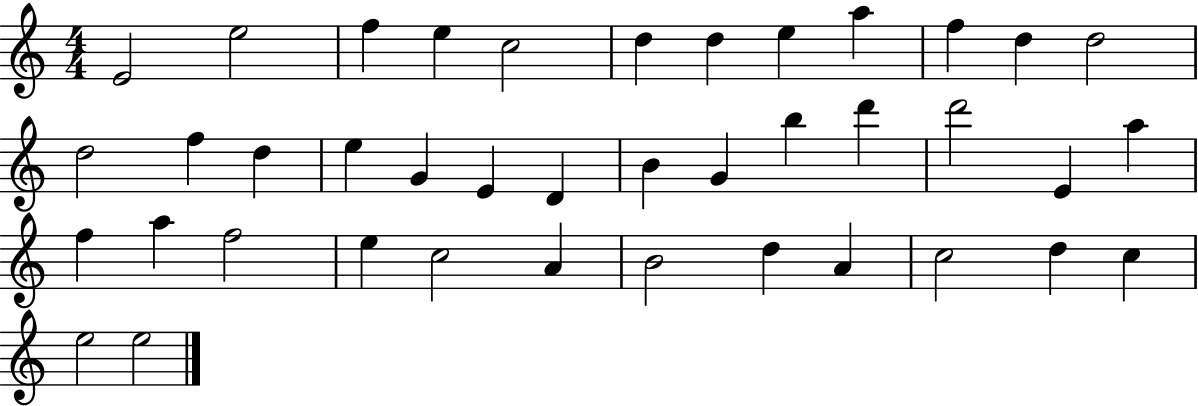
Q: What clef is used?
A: treble